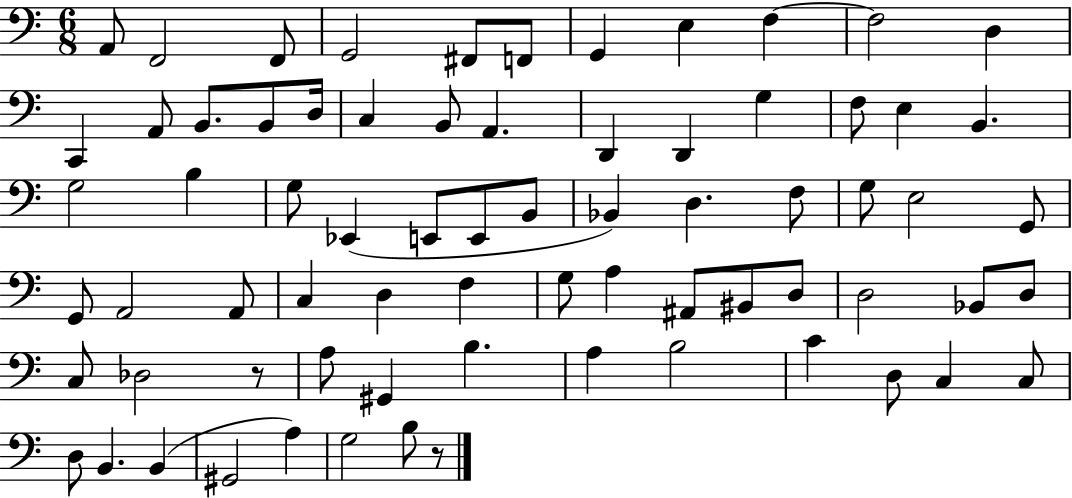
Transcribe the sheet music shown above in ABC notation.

X:1
T:
M:6/8
L:1/8
K:C clef=bass
A,, F,,4 F,, | G,,4 ^F,, =F,, | G,,2 E,2 F,2- | F,4 D,2 |
C,,2 A,, B,,3/2 B,, D,/2 | C,2 B,, A,,3 | D,,2 D,,2 G,2 | F, E,2 B,,3 |
G,4 B,2 | G, (_E,,2 =E,, =E,, B,, | _B,,2) D,3 F, | G, E,4 G,, |
G,, A,,4 A,, | C,2 D,2 F,2 | G, A,2 ^A,, ^B,, D, | D,4 _B,, D, |
C, _D,4 z | A, ^G,,2 B,3 | A,2 B,4 | C2 D, C,2 C, |
D, B,,3 (B,,2 | ^G,,4 A,2) | G,4 B, z |]